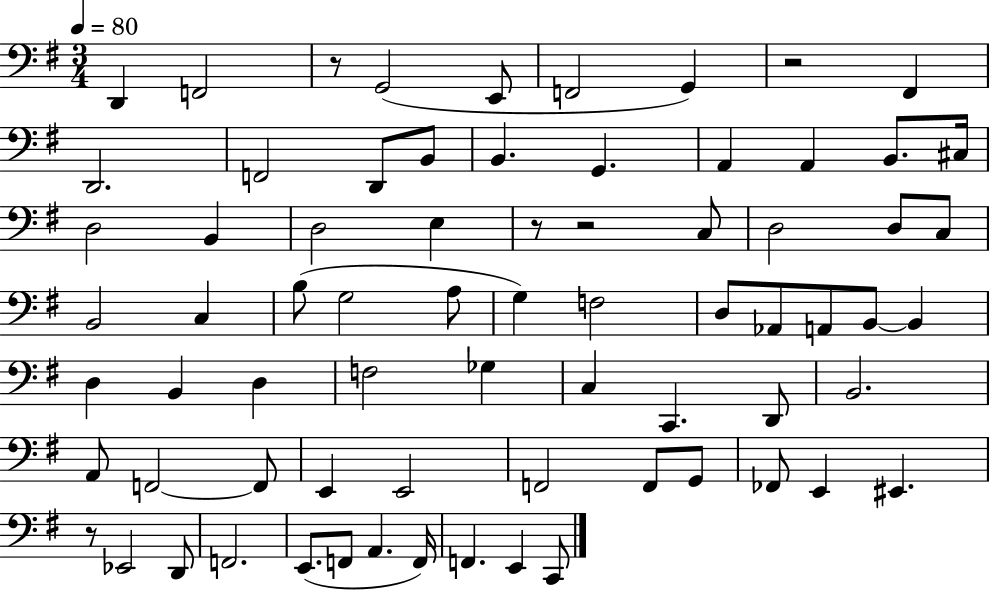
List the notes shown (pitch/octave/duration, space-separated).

D2/q F2/h R/e G2/h E2/e F2/h G2/q R/h F#2/q D2/h. F2/h D2/e B2/e B2/q. G2/q. A2/q A2/q B2/e. C#3/s D3/h B2/q D3/h E3/q R/e R/h C3/e D3/h D3/e C3/e B2/h C3/q B3/e G3/h A3/e G3/q F3/h D3/e Ab2/e A2/e B2/e B2/q D3/q B2/q D3/q F3/h Gb3/q C3/q C2/q. D2/e B2/h. A2/e F2/h F2/e E2/q E2/h F2/h F2/e G2/e Fb2/e E2/q E#2/q. R/e Eb2/h D2/e F2/h. E2/e. F2/e A2/q. F2/s F2/q. E2/q C2/e